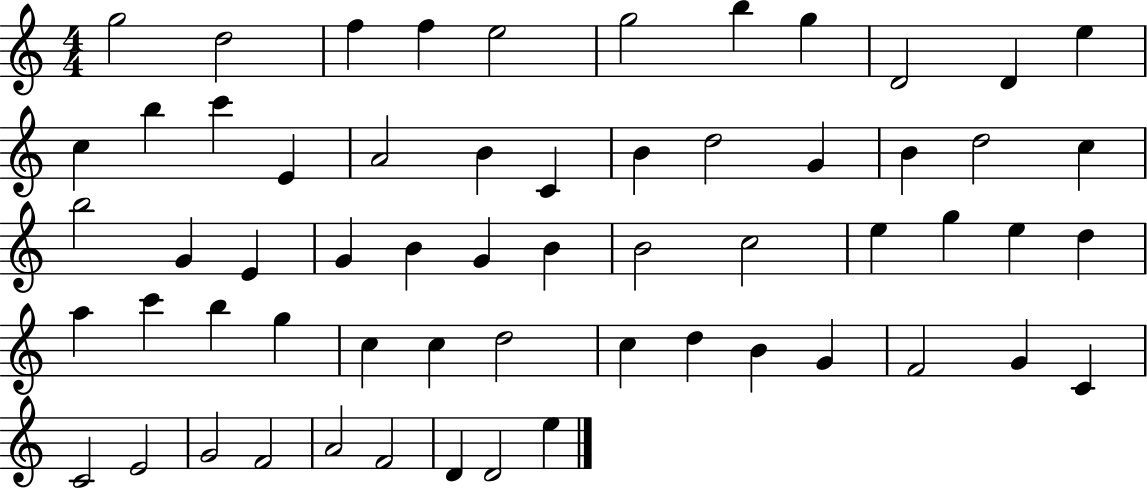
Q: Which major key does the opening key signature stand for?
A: C major